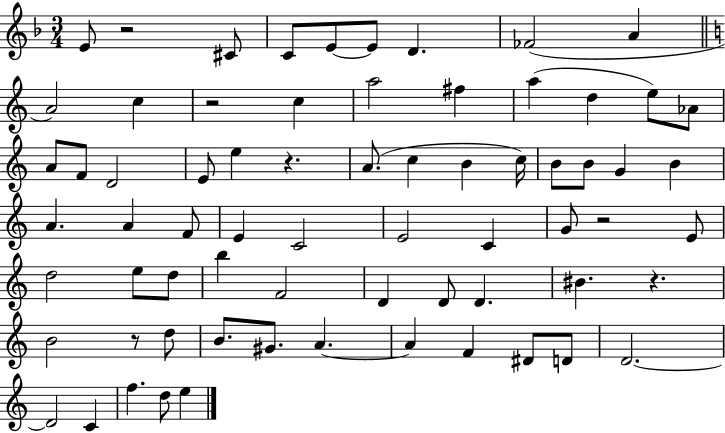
E4/e R/h C#4/e C4/e E4/e E4/e D4/q. Fb4/h A4/q A4/h C5/q R/h C5/q A5/h F#5/q A5/q D5/q E5/e Ab4/e A4/e F4/e D4/h E4/e E5/q R/q. A4/e. C5/q B4/q C5/s B4/e B4/e G4/q B4/q A4/q. A4/q F4/e E4/q C4/h E4/h C4/q G4/e R/h E4/e D5/h E5/e D5/e B5/q F4/h D4/q D4/e D4/q. B#4/q. R/q. B4/h R/e D5/e B4/e. G#4/e. A4/q. A4/q F4/q D#4/e D4/e D4/h. D4/h C4/q F5/q. D5/e E5/q